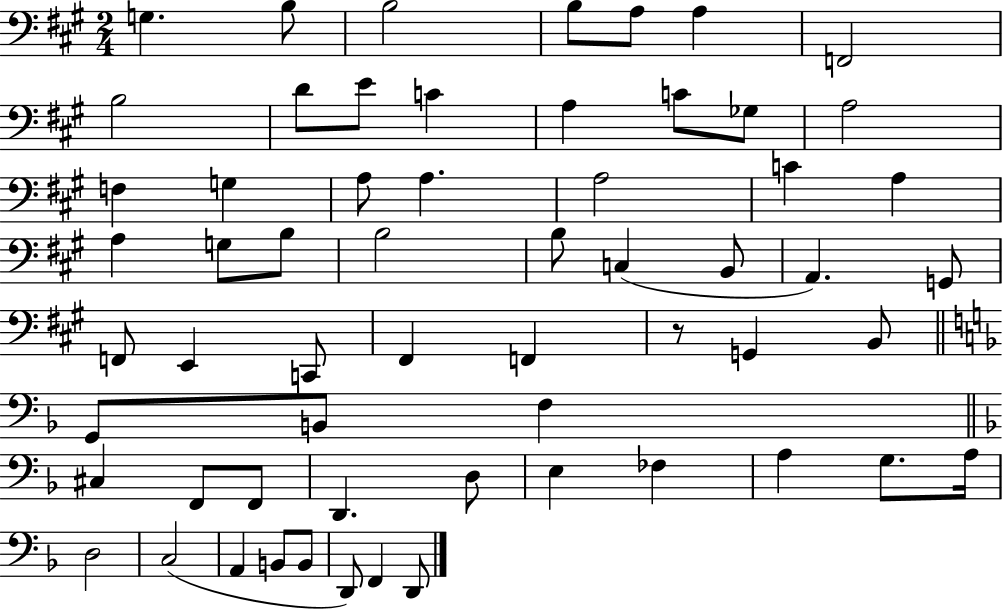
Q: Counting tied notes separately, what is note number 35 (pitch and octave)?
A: F#2